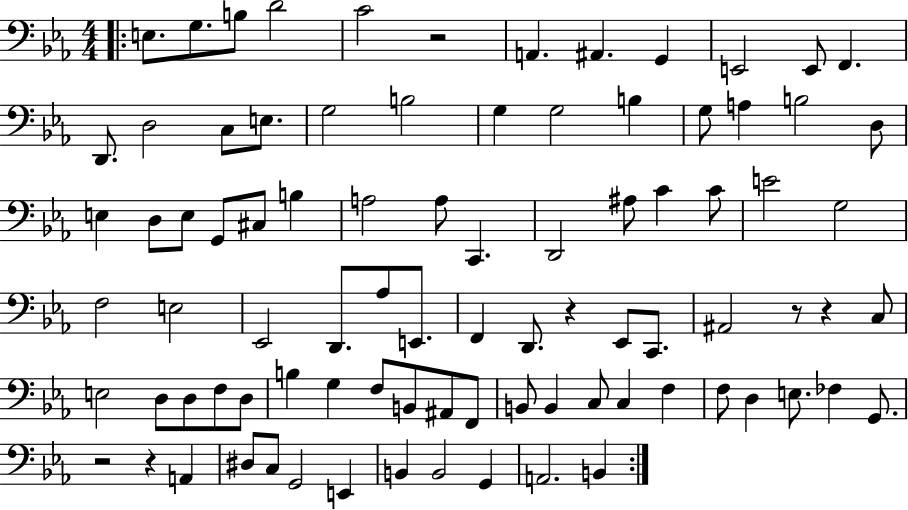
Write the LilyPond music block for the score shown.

{
  \clef bass
  \numericTimeSignature
  \time 4/4
  \key ees \major
  \repeat volta 2 { \bar ".|:" e8. g8. b8 d'2 | c'2 r2 | a,4. ais,4. g,4 | e,2 e,8 f,4. | \break d,8. d2 c8 e8. | g2 b2 | g4 g2 b4 | g8 a4 b2 d8 | \break e4 d8 e8 g,8 cis8 b4 | a2 a8 c,4. | d,2 ais8 c'4 c'8 | e'2 g2 | \break f2 e2 | ees,2 d,8. aes8 e,8. | f,4 d,8. r4 ees,8 c,8. | ais,2 r8 r4 c8 | \break e2 d8 d8 f8 d8 | b4 g4 f8 b,8 ais,8 f,8 | b,8 b,4 c8 c4 f4 | f8 d4 e8. fes4 g,8. | \break r2 r4 a,4 | dis8 c8 g,2 e,4 | b,4 b,2 g,4 | a,2. b,4 | \break }
}